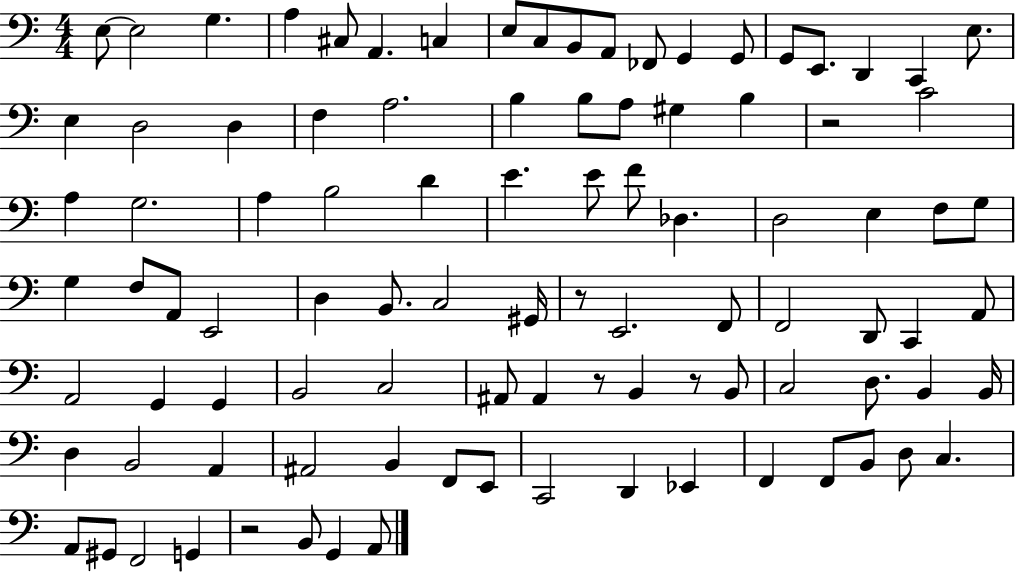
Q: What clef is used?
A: bass